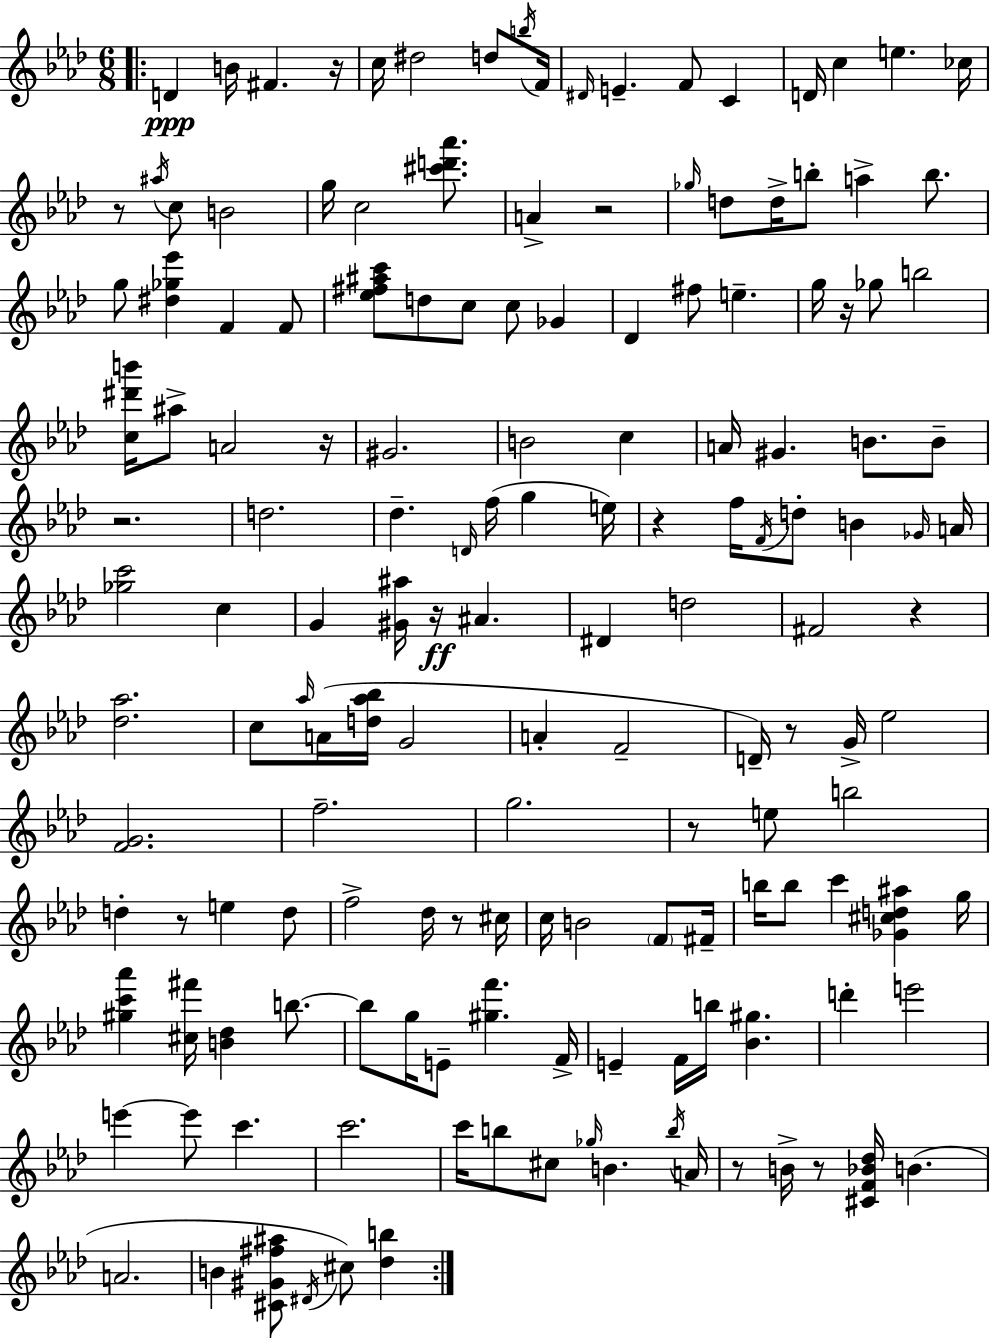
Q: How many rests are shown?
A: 15